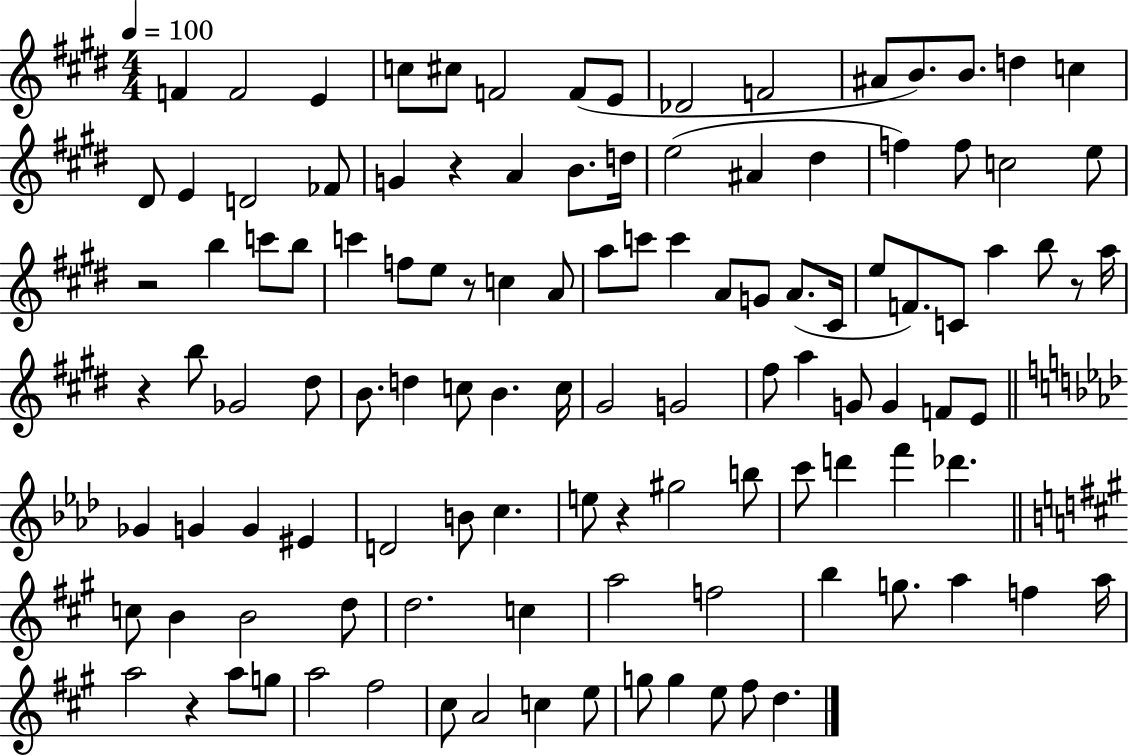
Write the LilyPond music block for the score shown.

{
  \clef treble
  \numericTimeSignature
  \time 4/4
  \key e \major
  \tempo 4 = 100
  f'4 f'2 e'4 | c''8 cis''8 f'2 f'8( e'8 | des'2 f'2 | ais'8 b'8.) b'8. d''4 c''4 | \break dis'8 e'4 d'2 fes'8 | g'4 r4 a'4 b'8. d''16 | e''2( ais'4 dis''4 | f''4) f''8 c''2 e''8 | \break r2 b''4 c'''8 b''8 | c'''4 f''8 e''8 r8 c''4 a'8 | a''8 c'''8 c'''4 a'8 g'8 a'8.( cis'16 | e''8 f'8.) c'8 a''4 b''8 r8 a''16 | \break r4 b''8 ges'2 dis''8 | b'8. d''4 c''8 b'4. c''16 | gis'2 g'2 | fis''8 a''4 g'8 g'4 f'8 e'8 | \break \bar "||" \break \key aes \major ges'4 g'4 g'4 eis'4 | d'2 b'8 c''4. | e''8 r4 gis''2 b''8 | c'''8 d'''4 f'''4 des'''4. | \break \bar "||" \break \key a \major c''8 b'4 b'2 d''8 | d''2. c''4 | a''2 f''2 | b''4 g''8. a''4 f''4 a''16 | \break a''2 r4 a''8 g''8 | a''2 fis''2 | cis''8 a'2 c''4 e''8 | g''8 g''4 e''8 fis''8 d''4. | \break \bar "|."
}